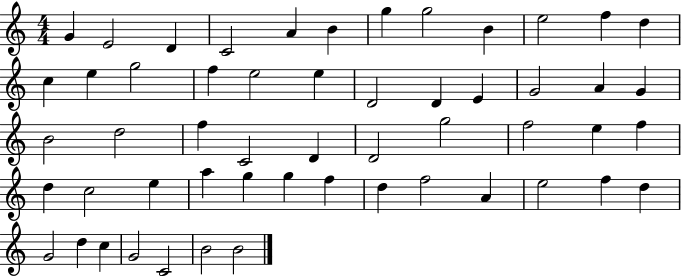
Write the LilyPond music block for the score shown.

{
  \clef treble
  \numericTimeSignature
  \time 4/4
  \key c \major
  g'4 e'2 d'4 | c'2 a'4 b'4 | g''4 g''2 b'4 | e''2 f''4 d''4 | \break c''4 e''4 g''2 | f''4 e''2 e''4 | d'2 d'4 e'4 | g'2 a'4 g'4 | \break b'2 d''2 | f''4 c'2 d'4 | d'2 g''2 | f''2 e''4 f''4 | \break d''4 c''2 e''4 | a''4 g''4 g''4 f''4 | d''4 f''2 a'4 | e''2 f''4 d''4 | \break g'2 d''4 c''4 | g'2 c'2 | b'2 b'2 | \bar "|."
}